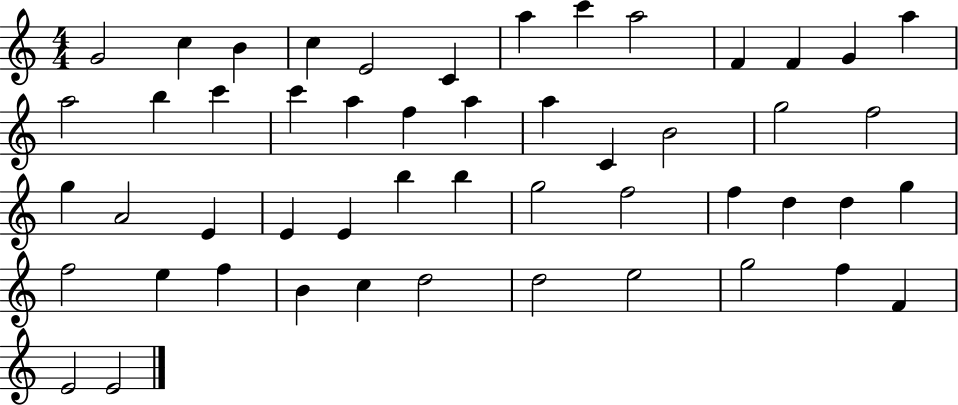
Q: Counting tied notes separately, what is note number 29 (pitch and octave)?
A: E4